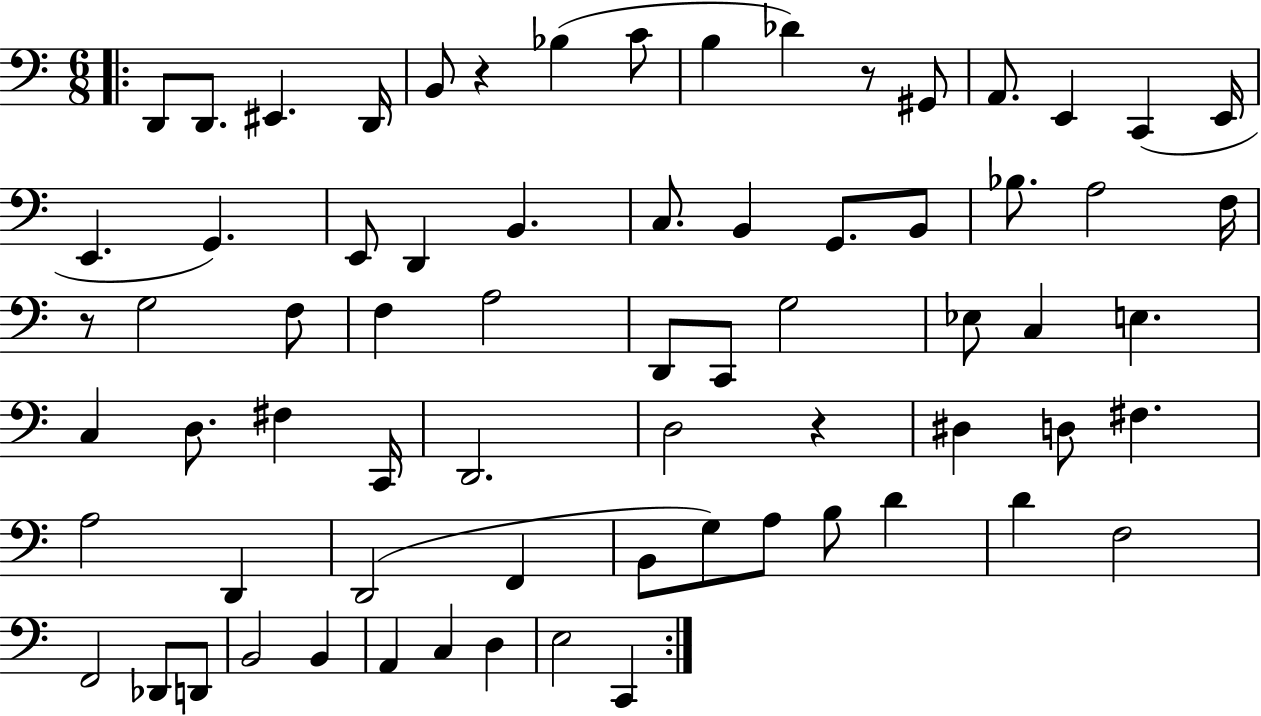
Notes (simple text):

D2/e D2/e. E#2/q. D2/s B2/e R/q Bb3/q C4/e B3/q Db4/q R/e G#2/e A2/e. E2/q C2/q E2/s E2/q. G2/q. E2/e D2/q B2/q. C3/e. B2/q G2/e. B2/e Bb3/e. A3/h F3/s R/e G3/h F3/e F3/q A3/h D2/e C2/e G3/h Eb3/e C3/q E3/q. C3/q D3/e. F#3/q C2/s D2/h. D3/h R/q D#3/q D3/e F#3/q. A3/h D2/q D2/h F2/q B2/e G3/e A3/e B3/e D4/q D4/q F3/h F2/h Db2/e D2/e B2/h B2/q A2/q C3/q D3/q E3/h C2/q